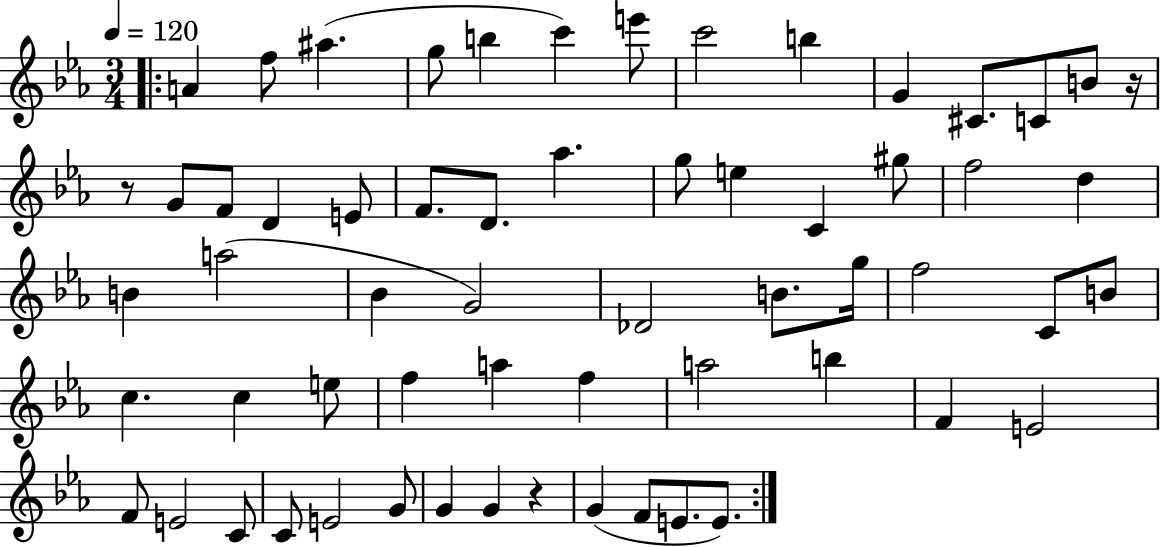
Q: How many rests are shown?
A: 3